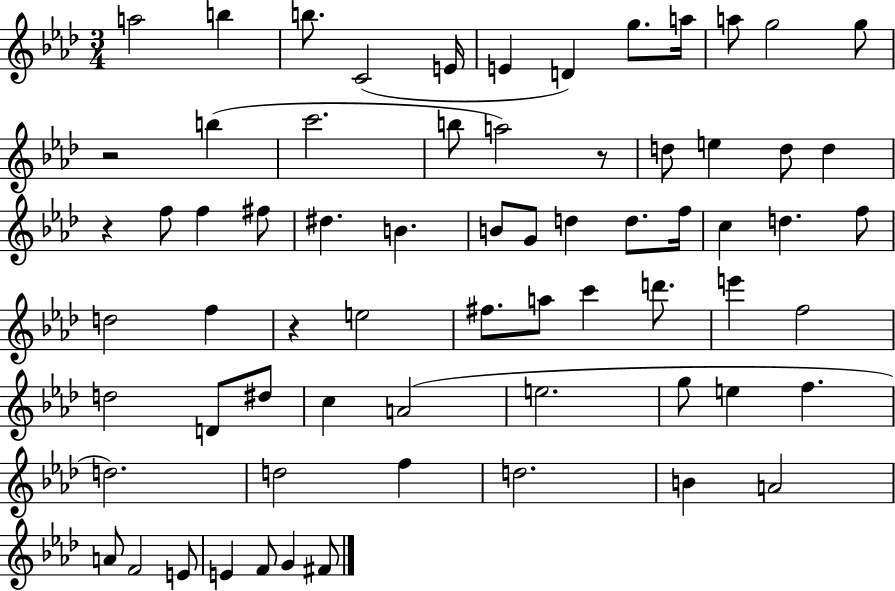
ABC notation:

X:1
T:
M:3/4
L:1/8
K:Ab
=a4 =b2 | =b3/2 (C4 =E/2 | =E2 =D2) g3/2 =a/2 | =a g4 g |
z4 (=b2 | c'6 | =b =a4) z | =d =e2 =d =d2 |
z2 f f2 ^f | ^d3 =B3 | =B G =d2 =d3/2 f/2 | c2 =d3 f |
=d4 f2 | z2 =e4 | ^f3/2 =a c'2 =d'3/2 | =e'2 f4 |
=d4 =D ^d | c2 (=A4 | =e6 | g =e2 f3 |
=d6) | =d4 f2 | =d6 | =B2 =A4 |
=A F4 =E | =E2 F G2 ^F |]